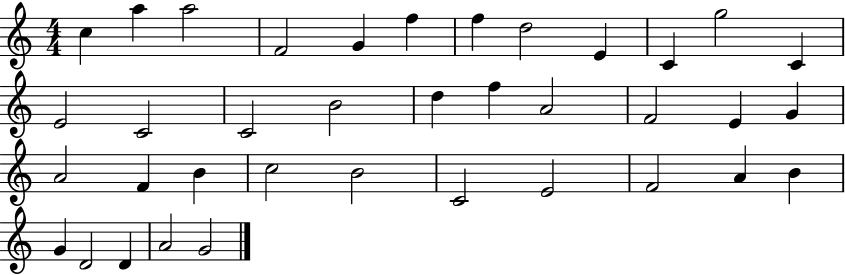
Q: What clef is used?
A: treble